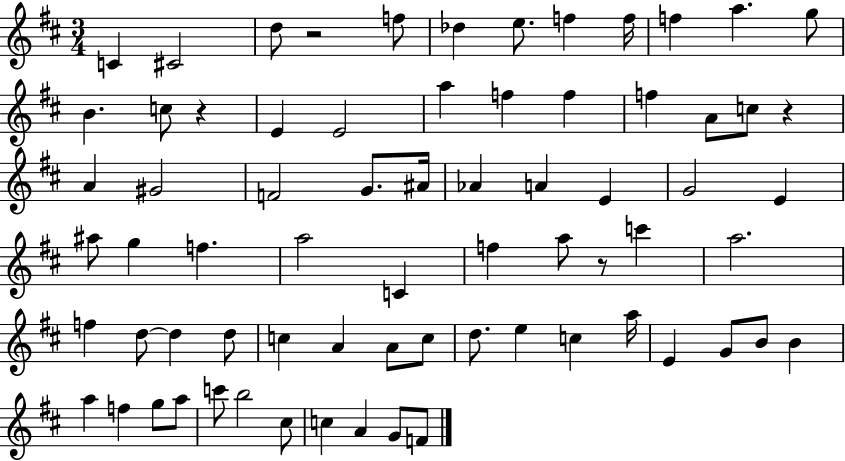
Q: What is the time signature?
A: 3/4